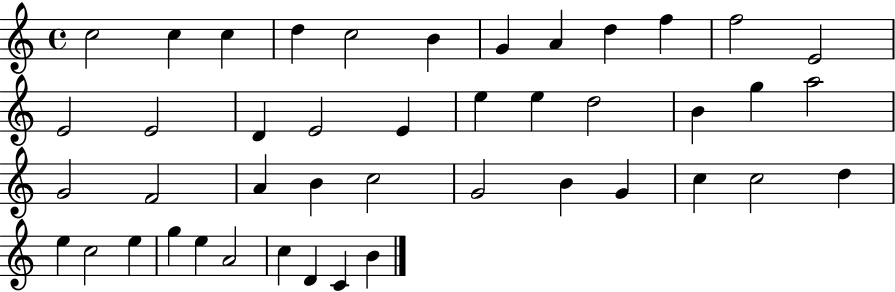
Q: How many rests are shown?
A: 0